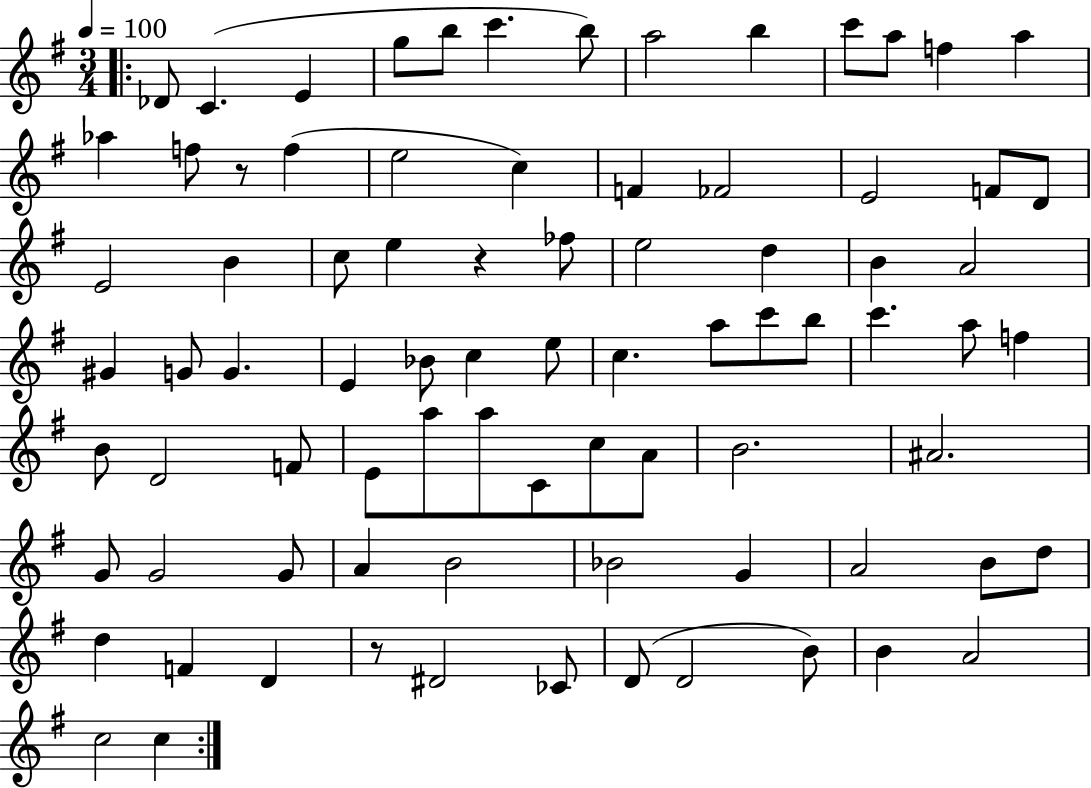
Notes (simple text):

Db4/e C4/q. E4/q G5/e B5/e C6/q. B5/e A5/h B5/q C6/e A5/e F5/q A5/q Ab5/q F5/e R/e F5/q E5/h C5/q F4/q Fb4/h E4/h F4/e D4/e E4/h B4/q C5/e E5/q R/q Fb5/e E5/h D5/q B4/q A4/h G#4/q G4/e G4/q. E4/q Bb4/e C5/q E5/e C5/q. A5/e C6/e B5/e C6/q. A5/e F5/q B4/e D4/h F4/e E4/e A5/e A5/e C4/e C5/e A4/e B4/h. A#4/h. G4/e G4/h G4/e A4/q B4/h Bb4/h G4/q A4/h B4/e D5/e D5/q F4/q D4/q R/e D#4/h Cb4/e D4/e D4/h B4/e B4/q A4/h C5/h C5/q